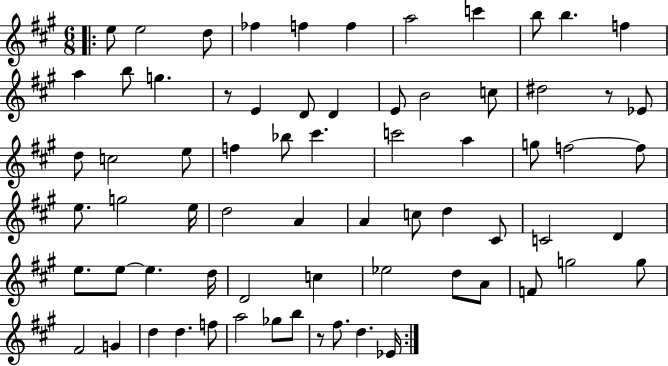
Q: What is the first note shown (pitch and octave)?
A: E5